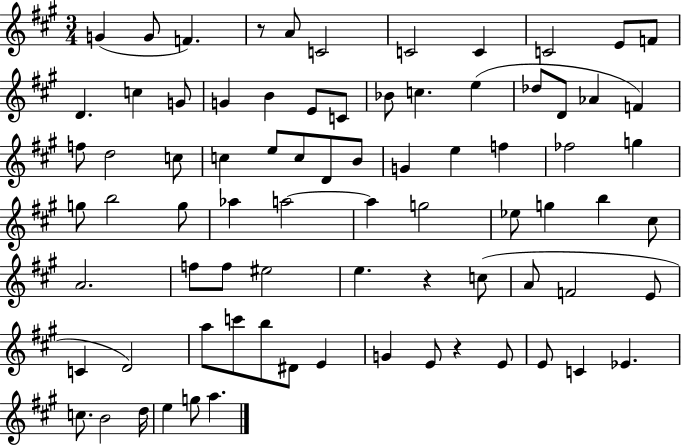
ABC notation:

X:1
T:
M:3/4
L:1/8
K:A
(=G2 =G =F3) | z A =C4 | =C4 =C2 | =C4 E =F |
D3 =c2 =G | =G2 B2 E =C | _B =c3 (e2 | _d =D _A2 =F2) |
=f d4 =c | =c2 e =c D B | =G2 e2 =f2 | _f4 =g2 |
=g b4 =g | _a2 =a4- | a2 =g4 | _e =g2 b2 c |
A6 | =f =f ^e4 | e3 z2 (=c | A =F4 E |
=C2 D4) | a =c' b ^D E2 | =G2 E z2 E | E =C2 _E3 |
=c3/2 B4 d/2 | e2 =g a3 |]